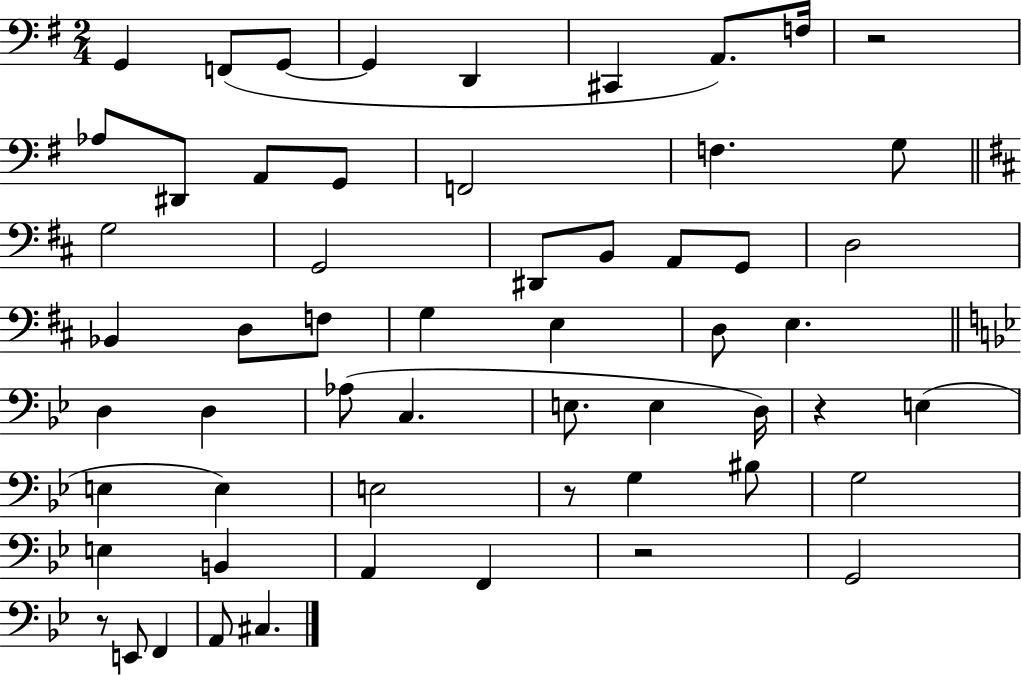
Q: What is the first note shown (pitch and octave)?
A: G2